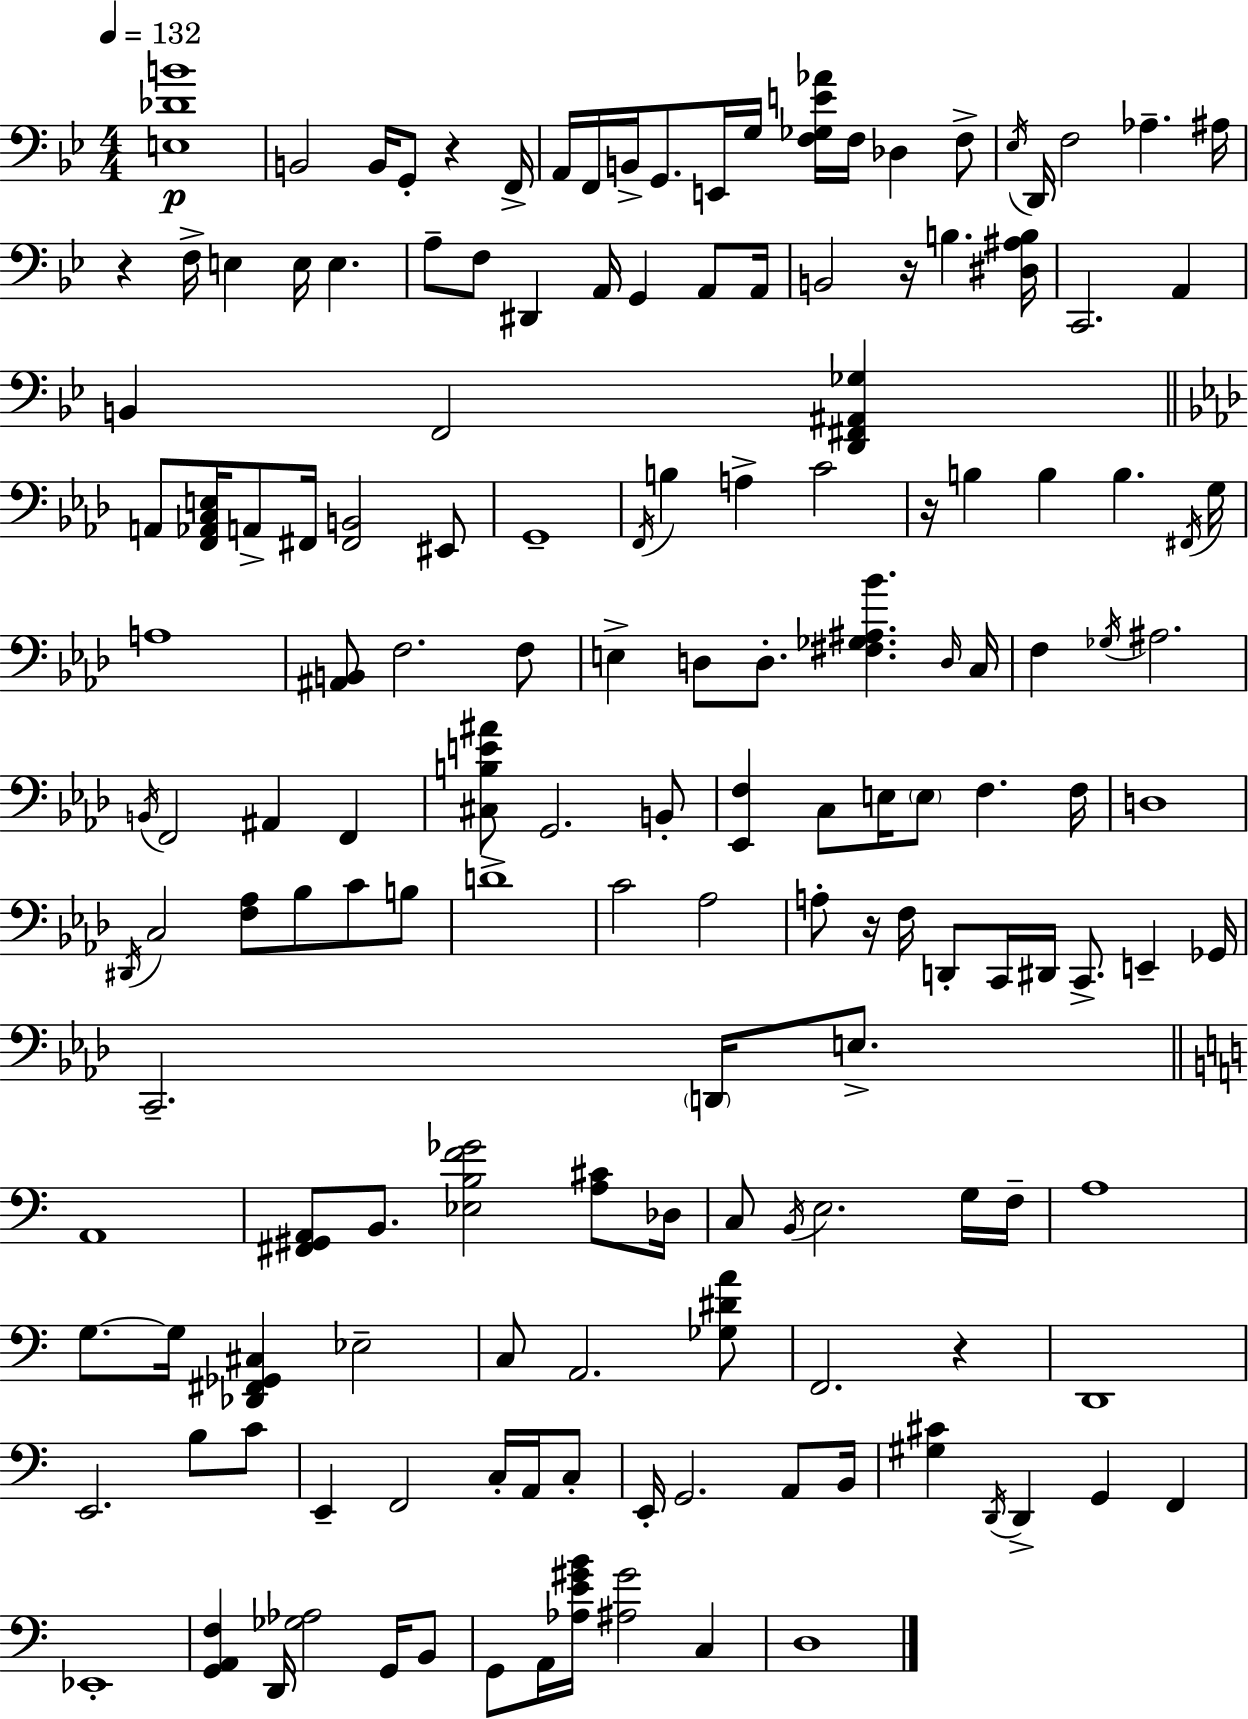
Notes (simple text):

[E3,Db4,B4]/w B2/h B2/s G2/e R/q F2/s A2/s F2/s B2/s G2/e. E2/s G3/s [F3,Gb3,E4,Ab4]/s F3/s Db3/q F3/e {Eb3/s} D2/s F3/h Ab3/q. A#3/s R/q F3/s E3/q E3/s E3/q. A3/e F3/e D#2/q A2/s G2/q A2/e A2/s B2/h R/s B3/q. [D#3,A#3,B3]/s C2/h. A2/q B2/q F2/h [D2,F#2,A#2,Gb3]/q A2/e [F2,Ab2,C3,E3]/s A2/e F#2/s [F#2,B2]/h E#2/e G2/w {F2/s} B3/q A3/q C4/h R/s B3/q B3/q B3/q. {F#2/s} G3/s A3/w [A#2,B2]/e F3/h. F3/e E3/q D3/e D3/e. [F#3,Gb3,A#3,Bb4]/q. {D3/s} C3/s F3/q {Gb3/s} A#3/h. {B2/s} F2/h A#2/q F2/q [C#3,B3,E4,A#4]/e G2/h. B2/e [Eb2,F3]/q C3/e E3/s E3/e F3/q. F3/s D3/w {D#2/s} C3/h [F3,Ab3]/e Bb3/e C4/e B3/e D4/w C4/h Ab3/h A3/e R/s F3/s D2/e C2/s D#2/s C2/e. E2/q Gb2/s C2/h. D2/s E3/e. A2/w [F#2,G#2,A2]/e B2/e. [Eb3,B3,F4,Gb4]/h [A3,C#4]/e Db3/s C3/e {B2/s} E3/h. G3/s F3/s A3/w G3/e. G3/s [Db2,F#2,Gb2,C#3]/q Eb3/h C3/e A2/h. [Gb3,D#4,A4]/e F2/h. R/q D2/w E2/h. B3/e C4/e E2/q F2/h C3/s A2/s C3/e E2/s G2/h. A2/e B2/s [G#3,C#4]/q {D2/s} D2/q G2/q F2/q Eb2/w [G2,A2,F3]/q D2/s [Gb3,Ab3]/h G2/s B2/e G2/e A2/s [Ab3,E4,G#4,B4]/s [A#3,G#4]/h C3/q D3/w